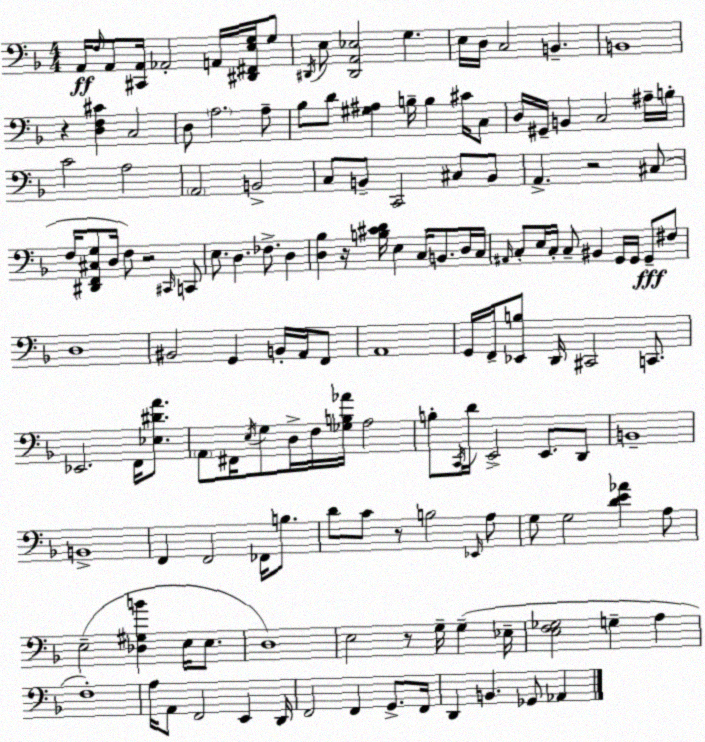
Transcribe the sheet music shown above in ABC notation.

X:1
T:
M:4/4
L:1/8
K:Dm clef=bass
!ff!A,,/2 {F,/2} A,, [^C,,A,,]/2 ._A,,4 =A,,/2 [^D,,^F,,E,G,]/2 G, | {/^D,,/2} E, [^D,,A,,_E,]4 G,3 | E,/2 D,/2 C,4 !tenuto!=B,,3 | =B,,8 |
z2 [D,F,^C]2 =C,4 | D, A,6 !tenuto!A, | B, D [^G,^A,]2 !tenuto!=B,/2 =B,2 ^C/2 =C, | D,/2 !tenuto!^G,,/2 =B,,2 C,4 !tenuto!^A,/2 .=B,/2 |
C4 A,4 | A,,4 !accent!=B,,4 | C, !tenuto!=B,, C,,4 ^C, =B,, | !accent!A,,3 z4 (^C, |
F,/2 [^D,,F,,^C,G,] =D,/2 F,) z4 {^C,,/2} =C,, | E,3/2 D,3 !accent!_F,3/2 D,2 | [D,B,]2 z/2 [=B,^CD]/2 E,2 =C,/2 =B,,3/2 D,/2 =C,/2 | {^A,,/2} .C, E,/2 .C,/2 !tenuto!C, ^B,,2 G,,/2 G,,/2 !fff!!tenuto!G,, ^F, |
D,8 | ^B,,4 G,,2 .=B,,/2 A,,/2 F,, | A,,8 | G,,/2 !tenuto!F,,/2 [_E,,=B,] D,,/2 ^C,,4 =C,,3/2 |
_E,,6 F,,/2 [_E,^DA]3/2 | A,, ^F,,/2 {/E,/2} G, !accent!D,/2 =F,/2 [_G,=B,_A]/2 =A,4 | .=B, {/C,,/2} D/2 !accent!E,,4 E,,3/2 D,, | !tenuto!=B,,8 |
!accent!=B,,8 | F,,2 F,,4 _F,,/2 =B,3/2 | D C z =B,4 {_E,,/2} A, | G, G,4 [DE_A]2 =A, |
(!tenuto!E,4 [_D,^G,=B]2 E,/2 E,3/2 | D,8) | E,4 z !tenuto!G,/2 (!tenuto!G,2 !tenuto!_E,/2 | [E,F,_G,]4 !tenuto!=G,2 A,2 |
.F,8) | A,/2 A,, F,,4 E,,2 D,,/2 | F,,4 F,,2 !accent!G,,3/2 F,,/2 | D,,2 =B,,3 _G,, _A,,2 |]